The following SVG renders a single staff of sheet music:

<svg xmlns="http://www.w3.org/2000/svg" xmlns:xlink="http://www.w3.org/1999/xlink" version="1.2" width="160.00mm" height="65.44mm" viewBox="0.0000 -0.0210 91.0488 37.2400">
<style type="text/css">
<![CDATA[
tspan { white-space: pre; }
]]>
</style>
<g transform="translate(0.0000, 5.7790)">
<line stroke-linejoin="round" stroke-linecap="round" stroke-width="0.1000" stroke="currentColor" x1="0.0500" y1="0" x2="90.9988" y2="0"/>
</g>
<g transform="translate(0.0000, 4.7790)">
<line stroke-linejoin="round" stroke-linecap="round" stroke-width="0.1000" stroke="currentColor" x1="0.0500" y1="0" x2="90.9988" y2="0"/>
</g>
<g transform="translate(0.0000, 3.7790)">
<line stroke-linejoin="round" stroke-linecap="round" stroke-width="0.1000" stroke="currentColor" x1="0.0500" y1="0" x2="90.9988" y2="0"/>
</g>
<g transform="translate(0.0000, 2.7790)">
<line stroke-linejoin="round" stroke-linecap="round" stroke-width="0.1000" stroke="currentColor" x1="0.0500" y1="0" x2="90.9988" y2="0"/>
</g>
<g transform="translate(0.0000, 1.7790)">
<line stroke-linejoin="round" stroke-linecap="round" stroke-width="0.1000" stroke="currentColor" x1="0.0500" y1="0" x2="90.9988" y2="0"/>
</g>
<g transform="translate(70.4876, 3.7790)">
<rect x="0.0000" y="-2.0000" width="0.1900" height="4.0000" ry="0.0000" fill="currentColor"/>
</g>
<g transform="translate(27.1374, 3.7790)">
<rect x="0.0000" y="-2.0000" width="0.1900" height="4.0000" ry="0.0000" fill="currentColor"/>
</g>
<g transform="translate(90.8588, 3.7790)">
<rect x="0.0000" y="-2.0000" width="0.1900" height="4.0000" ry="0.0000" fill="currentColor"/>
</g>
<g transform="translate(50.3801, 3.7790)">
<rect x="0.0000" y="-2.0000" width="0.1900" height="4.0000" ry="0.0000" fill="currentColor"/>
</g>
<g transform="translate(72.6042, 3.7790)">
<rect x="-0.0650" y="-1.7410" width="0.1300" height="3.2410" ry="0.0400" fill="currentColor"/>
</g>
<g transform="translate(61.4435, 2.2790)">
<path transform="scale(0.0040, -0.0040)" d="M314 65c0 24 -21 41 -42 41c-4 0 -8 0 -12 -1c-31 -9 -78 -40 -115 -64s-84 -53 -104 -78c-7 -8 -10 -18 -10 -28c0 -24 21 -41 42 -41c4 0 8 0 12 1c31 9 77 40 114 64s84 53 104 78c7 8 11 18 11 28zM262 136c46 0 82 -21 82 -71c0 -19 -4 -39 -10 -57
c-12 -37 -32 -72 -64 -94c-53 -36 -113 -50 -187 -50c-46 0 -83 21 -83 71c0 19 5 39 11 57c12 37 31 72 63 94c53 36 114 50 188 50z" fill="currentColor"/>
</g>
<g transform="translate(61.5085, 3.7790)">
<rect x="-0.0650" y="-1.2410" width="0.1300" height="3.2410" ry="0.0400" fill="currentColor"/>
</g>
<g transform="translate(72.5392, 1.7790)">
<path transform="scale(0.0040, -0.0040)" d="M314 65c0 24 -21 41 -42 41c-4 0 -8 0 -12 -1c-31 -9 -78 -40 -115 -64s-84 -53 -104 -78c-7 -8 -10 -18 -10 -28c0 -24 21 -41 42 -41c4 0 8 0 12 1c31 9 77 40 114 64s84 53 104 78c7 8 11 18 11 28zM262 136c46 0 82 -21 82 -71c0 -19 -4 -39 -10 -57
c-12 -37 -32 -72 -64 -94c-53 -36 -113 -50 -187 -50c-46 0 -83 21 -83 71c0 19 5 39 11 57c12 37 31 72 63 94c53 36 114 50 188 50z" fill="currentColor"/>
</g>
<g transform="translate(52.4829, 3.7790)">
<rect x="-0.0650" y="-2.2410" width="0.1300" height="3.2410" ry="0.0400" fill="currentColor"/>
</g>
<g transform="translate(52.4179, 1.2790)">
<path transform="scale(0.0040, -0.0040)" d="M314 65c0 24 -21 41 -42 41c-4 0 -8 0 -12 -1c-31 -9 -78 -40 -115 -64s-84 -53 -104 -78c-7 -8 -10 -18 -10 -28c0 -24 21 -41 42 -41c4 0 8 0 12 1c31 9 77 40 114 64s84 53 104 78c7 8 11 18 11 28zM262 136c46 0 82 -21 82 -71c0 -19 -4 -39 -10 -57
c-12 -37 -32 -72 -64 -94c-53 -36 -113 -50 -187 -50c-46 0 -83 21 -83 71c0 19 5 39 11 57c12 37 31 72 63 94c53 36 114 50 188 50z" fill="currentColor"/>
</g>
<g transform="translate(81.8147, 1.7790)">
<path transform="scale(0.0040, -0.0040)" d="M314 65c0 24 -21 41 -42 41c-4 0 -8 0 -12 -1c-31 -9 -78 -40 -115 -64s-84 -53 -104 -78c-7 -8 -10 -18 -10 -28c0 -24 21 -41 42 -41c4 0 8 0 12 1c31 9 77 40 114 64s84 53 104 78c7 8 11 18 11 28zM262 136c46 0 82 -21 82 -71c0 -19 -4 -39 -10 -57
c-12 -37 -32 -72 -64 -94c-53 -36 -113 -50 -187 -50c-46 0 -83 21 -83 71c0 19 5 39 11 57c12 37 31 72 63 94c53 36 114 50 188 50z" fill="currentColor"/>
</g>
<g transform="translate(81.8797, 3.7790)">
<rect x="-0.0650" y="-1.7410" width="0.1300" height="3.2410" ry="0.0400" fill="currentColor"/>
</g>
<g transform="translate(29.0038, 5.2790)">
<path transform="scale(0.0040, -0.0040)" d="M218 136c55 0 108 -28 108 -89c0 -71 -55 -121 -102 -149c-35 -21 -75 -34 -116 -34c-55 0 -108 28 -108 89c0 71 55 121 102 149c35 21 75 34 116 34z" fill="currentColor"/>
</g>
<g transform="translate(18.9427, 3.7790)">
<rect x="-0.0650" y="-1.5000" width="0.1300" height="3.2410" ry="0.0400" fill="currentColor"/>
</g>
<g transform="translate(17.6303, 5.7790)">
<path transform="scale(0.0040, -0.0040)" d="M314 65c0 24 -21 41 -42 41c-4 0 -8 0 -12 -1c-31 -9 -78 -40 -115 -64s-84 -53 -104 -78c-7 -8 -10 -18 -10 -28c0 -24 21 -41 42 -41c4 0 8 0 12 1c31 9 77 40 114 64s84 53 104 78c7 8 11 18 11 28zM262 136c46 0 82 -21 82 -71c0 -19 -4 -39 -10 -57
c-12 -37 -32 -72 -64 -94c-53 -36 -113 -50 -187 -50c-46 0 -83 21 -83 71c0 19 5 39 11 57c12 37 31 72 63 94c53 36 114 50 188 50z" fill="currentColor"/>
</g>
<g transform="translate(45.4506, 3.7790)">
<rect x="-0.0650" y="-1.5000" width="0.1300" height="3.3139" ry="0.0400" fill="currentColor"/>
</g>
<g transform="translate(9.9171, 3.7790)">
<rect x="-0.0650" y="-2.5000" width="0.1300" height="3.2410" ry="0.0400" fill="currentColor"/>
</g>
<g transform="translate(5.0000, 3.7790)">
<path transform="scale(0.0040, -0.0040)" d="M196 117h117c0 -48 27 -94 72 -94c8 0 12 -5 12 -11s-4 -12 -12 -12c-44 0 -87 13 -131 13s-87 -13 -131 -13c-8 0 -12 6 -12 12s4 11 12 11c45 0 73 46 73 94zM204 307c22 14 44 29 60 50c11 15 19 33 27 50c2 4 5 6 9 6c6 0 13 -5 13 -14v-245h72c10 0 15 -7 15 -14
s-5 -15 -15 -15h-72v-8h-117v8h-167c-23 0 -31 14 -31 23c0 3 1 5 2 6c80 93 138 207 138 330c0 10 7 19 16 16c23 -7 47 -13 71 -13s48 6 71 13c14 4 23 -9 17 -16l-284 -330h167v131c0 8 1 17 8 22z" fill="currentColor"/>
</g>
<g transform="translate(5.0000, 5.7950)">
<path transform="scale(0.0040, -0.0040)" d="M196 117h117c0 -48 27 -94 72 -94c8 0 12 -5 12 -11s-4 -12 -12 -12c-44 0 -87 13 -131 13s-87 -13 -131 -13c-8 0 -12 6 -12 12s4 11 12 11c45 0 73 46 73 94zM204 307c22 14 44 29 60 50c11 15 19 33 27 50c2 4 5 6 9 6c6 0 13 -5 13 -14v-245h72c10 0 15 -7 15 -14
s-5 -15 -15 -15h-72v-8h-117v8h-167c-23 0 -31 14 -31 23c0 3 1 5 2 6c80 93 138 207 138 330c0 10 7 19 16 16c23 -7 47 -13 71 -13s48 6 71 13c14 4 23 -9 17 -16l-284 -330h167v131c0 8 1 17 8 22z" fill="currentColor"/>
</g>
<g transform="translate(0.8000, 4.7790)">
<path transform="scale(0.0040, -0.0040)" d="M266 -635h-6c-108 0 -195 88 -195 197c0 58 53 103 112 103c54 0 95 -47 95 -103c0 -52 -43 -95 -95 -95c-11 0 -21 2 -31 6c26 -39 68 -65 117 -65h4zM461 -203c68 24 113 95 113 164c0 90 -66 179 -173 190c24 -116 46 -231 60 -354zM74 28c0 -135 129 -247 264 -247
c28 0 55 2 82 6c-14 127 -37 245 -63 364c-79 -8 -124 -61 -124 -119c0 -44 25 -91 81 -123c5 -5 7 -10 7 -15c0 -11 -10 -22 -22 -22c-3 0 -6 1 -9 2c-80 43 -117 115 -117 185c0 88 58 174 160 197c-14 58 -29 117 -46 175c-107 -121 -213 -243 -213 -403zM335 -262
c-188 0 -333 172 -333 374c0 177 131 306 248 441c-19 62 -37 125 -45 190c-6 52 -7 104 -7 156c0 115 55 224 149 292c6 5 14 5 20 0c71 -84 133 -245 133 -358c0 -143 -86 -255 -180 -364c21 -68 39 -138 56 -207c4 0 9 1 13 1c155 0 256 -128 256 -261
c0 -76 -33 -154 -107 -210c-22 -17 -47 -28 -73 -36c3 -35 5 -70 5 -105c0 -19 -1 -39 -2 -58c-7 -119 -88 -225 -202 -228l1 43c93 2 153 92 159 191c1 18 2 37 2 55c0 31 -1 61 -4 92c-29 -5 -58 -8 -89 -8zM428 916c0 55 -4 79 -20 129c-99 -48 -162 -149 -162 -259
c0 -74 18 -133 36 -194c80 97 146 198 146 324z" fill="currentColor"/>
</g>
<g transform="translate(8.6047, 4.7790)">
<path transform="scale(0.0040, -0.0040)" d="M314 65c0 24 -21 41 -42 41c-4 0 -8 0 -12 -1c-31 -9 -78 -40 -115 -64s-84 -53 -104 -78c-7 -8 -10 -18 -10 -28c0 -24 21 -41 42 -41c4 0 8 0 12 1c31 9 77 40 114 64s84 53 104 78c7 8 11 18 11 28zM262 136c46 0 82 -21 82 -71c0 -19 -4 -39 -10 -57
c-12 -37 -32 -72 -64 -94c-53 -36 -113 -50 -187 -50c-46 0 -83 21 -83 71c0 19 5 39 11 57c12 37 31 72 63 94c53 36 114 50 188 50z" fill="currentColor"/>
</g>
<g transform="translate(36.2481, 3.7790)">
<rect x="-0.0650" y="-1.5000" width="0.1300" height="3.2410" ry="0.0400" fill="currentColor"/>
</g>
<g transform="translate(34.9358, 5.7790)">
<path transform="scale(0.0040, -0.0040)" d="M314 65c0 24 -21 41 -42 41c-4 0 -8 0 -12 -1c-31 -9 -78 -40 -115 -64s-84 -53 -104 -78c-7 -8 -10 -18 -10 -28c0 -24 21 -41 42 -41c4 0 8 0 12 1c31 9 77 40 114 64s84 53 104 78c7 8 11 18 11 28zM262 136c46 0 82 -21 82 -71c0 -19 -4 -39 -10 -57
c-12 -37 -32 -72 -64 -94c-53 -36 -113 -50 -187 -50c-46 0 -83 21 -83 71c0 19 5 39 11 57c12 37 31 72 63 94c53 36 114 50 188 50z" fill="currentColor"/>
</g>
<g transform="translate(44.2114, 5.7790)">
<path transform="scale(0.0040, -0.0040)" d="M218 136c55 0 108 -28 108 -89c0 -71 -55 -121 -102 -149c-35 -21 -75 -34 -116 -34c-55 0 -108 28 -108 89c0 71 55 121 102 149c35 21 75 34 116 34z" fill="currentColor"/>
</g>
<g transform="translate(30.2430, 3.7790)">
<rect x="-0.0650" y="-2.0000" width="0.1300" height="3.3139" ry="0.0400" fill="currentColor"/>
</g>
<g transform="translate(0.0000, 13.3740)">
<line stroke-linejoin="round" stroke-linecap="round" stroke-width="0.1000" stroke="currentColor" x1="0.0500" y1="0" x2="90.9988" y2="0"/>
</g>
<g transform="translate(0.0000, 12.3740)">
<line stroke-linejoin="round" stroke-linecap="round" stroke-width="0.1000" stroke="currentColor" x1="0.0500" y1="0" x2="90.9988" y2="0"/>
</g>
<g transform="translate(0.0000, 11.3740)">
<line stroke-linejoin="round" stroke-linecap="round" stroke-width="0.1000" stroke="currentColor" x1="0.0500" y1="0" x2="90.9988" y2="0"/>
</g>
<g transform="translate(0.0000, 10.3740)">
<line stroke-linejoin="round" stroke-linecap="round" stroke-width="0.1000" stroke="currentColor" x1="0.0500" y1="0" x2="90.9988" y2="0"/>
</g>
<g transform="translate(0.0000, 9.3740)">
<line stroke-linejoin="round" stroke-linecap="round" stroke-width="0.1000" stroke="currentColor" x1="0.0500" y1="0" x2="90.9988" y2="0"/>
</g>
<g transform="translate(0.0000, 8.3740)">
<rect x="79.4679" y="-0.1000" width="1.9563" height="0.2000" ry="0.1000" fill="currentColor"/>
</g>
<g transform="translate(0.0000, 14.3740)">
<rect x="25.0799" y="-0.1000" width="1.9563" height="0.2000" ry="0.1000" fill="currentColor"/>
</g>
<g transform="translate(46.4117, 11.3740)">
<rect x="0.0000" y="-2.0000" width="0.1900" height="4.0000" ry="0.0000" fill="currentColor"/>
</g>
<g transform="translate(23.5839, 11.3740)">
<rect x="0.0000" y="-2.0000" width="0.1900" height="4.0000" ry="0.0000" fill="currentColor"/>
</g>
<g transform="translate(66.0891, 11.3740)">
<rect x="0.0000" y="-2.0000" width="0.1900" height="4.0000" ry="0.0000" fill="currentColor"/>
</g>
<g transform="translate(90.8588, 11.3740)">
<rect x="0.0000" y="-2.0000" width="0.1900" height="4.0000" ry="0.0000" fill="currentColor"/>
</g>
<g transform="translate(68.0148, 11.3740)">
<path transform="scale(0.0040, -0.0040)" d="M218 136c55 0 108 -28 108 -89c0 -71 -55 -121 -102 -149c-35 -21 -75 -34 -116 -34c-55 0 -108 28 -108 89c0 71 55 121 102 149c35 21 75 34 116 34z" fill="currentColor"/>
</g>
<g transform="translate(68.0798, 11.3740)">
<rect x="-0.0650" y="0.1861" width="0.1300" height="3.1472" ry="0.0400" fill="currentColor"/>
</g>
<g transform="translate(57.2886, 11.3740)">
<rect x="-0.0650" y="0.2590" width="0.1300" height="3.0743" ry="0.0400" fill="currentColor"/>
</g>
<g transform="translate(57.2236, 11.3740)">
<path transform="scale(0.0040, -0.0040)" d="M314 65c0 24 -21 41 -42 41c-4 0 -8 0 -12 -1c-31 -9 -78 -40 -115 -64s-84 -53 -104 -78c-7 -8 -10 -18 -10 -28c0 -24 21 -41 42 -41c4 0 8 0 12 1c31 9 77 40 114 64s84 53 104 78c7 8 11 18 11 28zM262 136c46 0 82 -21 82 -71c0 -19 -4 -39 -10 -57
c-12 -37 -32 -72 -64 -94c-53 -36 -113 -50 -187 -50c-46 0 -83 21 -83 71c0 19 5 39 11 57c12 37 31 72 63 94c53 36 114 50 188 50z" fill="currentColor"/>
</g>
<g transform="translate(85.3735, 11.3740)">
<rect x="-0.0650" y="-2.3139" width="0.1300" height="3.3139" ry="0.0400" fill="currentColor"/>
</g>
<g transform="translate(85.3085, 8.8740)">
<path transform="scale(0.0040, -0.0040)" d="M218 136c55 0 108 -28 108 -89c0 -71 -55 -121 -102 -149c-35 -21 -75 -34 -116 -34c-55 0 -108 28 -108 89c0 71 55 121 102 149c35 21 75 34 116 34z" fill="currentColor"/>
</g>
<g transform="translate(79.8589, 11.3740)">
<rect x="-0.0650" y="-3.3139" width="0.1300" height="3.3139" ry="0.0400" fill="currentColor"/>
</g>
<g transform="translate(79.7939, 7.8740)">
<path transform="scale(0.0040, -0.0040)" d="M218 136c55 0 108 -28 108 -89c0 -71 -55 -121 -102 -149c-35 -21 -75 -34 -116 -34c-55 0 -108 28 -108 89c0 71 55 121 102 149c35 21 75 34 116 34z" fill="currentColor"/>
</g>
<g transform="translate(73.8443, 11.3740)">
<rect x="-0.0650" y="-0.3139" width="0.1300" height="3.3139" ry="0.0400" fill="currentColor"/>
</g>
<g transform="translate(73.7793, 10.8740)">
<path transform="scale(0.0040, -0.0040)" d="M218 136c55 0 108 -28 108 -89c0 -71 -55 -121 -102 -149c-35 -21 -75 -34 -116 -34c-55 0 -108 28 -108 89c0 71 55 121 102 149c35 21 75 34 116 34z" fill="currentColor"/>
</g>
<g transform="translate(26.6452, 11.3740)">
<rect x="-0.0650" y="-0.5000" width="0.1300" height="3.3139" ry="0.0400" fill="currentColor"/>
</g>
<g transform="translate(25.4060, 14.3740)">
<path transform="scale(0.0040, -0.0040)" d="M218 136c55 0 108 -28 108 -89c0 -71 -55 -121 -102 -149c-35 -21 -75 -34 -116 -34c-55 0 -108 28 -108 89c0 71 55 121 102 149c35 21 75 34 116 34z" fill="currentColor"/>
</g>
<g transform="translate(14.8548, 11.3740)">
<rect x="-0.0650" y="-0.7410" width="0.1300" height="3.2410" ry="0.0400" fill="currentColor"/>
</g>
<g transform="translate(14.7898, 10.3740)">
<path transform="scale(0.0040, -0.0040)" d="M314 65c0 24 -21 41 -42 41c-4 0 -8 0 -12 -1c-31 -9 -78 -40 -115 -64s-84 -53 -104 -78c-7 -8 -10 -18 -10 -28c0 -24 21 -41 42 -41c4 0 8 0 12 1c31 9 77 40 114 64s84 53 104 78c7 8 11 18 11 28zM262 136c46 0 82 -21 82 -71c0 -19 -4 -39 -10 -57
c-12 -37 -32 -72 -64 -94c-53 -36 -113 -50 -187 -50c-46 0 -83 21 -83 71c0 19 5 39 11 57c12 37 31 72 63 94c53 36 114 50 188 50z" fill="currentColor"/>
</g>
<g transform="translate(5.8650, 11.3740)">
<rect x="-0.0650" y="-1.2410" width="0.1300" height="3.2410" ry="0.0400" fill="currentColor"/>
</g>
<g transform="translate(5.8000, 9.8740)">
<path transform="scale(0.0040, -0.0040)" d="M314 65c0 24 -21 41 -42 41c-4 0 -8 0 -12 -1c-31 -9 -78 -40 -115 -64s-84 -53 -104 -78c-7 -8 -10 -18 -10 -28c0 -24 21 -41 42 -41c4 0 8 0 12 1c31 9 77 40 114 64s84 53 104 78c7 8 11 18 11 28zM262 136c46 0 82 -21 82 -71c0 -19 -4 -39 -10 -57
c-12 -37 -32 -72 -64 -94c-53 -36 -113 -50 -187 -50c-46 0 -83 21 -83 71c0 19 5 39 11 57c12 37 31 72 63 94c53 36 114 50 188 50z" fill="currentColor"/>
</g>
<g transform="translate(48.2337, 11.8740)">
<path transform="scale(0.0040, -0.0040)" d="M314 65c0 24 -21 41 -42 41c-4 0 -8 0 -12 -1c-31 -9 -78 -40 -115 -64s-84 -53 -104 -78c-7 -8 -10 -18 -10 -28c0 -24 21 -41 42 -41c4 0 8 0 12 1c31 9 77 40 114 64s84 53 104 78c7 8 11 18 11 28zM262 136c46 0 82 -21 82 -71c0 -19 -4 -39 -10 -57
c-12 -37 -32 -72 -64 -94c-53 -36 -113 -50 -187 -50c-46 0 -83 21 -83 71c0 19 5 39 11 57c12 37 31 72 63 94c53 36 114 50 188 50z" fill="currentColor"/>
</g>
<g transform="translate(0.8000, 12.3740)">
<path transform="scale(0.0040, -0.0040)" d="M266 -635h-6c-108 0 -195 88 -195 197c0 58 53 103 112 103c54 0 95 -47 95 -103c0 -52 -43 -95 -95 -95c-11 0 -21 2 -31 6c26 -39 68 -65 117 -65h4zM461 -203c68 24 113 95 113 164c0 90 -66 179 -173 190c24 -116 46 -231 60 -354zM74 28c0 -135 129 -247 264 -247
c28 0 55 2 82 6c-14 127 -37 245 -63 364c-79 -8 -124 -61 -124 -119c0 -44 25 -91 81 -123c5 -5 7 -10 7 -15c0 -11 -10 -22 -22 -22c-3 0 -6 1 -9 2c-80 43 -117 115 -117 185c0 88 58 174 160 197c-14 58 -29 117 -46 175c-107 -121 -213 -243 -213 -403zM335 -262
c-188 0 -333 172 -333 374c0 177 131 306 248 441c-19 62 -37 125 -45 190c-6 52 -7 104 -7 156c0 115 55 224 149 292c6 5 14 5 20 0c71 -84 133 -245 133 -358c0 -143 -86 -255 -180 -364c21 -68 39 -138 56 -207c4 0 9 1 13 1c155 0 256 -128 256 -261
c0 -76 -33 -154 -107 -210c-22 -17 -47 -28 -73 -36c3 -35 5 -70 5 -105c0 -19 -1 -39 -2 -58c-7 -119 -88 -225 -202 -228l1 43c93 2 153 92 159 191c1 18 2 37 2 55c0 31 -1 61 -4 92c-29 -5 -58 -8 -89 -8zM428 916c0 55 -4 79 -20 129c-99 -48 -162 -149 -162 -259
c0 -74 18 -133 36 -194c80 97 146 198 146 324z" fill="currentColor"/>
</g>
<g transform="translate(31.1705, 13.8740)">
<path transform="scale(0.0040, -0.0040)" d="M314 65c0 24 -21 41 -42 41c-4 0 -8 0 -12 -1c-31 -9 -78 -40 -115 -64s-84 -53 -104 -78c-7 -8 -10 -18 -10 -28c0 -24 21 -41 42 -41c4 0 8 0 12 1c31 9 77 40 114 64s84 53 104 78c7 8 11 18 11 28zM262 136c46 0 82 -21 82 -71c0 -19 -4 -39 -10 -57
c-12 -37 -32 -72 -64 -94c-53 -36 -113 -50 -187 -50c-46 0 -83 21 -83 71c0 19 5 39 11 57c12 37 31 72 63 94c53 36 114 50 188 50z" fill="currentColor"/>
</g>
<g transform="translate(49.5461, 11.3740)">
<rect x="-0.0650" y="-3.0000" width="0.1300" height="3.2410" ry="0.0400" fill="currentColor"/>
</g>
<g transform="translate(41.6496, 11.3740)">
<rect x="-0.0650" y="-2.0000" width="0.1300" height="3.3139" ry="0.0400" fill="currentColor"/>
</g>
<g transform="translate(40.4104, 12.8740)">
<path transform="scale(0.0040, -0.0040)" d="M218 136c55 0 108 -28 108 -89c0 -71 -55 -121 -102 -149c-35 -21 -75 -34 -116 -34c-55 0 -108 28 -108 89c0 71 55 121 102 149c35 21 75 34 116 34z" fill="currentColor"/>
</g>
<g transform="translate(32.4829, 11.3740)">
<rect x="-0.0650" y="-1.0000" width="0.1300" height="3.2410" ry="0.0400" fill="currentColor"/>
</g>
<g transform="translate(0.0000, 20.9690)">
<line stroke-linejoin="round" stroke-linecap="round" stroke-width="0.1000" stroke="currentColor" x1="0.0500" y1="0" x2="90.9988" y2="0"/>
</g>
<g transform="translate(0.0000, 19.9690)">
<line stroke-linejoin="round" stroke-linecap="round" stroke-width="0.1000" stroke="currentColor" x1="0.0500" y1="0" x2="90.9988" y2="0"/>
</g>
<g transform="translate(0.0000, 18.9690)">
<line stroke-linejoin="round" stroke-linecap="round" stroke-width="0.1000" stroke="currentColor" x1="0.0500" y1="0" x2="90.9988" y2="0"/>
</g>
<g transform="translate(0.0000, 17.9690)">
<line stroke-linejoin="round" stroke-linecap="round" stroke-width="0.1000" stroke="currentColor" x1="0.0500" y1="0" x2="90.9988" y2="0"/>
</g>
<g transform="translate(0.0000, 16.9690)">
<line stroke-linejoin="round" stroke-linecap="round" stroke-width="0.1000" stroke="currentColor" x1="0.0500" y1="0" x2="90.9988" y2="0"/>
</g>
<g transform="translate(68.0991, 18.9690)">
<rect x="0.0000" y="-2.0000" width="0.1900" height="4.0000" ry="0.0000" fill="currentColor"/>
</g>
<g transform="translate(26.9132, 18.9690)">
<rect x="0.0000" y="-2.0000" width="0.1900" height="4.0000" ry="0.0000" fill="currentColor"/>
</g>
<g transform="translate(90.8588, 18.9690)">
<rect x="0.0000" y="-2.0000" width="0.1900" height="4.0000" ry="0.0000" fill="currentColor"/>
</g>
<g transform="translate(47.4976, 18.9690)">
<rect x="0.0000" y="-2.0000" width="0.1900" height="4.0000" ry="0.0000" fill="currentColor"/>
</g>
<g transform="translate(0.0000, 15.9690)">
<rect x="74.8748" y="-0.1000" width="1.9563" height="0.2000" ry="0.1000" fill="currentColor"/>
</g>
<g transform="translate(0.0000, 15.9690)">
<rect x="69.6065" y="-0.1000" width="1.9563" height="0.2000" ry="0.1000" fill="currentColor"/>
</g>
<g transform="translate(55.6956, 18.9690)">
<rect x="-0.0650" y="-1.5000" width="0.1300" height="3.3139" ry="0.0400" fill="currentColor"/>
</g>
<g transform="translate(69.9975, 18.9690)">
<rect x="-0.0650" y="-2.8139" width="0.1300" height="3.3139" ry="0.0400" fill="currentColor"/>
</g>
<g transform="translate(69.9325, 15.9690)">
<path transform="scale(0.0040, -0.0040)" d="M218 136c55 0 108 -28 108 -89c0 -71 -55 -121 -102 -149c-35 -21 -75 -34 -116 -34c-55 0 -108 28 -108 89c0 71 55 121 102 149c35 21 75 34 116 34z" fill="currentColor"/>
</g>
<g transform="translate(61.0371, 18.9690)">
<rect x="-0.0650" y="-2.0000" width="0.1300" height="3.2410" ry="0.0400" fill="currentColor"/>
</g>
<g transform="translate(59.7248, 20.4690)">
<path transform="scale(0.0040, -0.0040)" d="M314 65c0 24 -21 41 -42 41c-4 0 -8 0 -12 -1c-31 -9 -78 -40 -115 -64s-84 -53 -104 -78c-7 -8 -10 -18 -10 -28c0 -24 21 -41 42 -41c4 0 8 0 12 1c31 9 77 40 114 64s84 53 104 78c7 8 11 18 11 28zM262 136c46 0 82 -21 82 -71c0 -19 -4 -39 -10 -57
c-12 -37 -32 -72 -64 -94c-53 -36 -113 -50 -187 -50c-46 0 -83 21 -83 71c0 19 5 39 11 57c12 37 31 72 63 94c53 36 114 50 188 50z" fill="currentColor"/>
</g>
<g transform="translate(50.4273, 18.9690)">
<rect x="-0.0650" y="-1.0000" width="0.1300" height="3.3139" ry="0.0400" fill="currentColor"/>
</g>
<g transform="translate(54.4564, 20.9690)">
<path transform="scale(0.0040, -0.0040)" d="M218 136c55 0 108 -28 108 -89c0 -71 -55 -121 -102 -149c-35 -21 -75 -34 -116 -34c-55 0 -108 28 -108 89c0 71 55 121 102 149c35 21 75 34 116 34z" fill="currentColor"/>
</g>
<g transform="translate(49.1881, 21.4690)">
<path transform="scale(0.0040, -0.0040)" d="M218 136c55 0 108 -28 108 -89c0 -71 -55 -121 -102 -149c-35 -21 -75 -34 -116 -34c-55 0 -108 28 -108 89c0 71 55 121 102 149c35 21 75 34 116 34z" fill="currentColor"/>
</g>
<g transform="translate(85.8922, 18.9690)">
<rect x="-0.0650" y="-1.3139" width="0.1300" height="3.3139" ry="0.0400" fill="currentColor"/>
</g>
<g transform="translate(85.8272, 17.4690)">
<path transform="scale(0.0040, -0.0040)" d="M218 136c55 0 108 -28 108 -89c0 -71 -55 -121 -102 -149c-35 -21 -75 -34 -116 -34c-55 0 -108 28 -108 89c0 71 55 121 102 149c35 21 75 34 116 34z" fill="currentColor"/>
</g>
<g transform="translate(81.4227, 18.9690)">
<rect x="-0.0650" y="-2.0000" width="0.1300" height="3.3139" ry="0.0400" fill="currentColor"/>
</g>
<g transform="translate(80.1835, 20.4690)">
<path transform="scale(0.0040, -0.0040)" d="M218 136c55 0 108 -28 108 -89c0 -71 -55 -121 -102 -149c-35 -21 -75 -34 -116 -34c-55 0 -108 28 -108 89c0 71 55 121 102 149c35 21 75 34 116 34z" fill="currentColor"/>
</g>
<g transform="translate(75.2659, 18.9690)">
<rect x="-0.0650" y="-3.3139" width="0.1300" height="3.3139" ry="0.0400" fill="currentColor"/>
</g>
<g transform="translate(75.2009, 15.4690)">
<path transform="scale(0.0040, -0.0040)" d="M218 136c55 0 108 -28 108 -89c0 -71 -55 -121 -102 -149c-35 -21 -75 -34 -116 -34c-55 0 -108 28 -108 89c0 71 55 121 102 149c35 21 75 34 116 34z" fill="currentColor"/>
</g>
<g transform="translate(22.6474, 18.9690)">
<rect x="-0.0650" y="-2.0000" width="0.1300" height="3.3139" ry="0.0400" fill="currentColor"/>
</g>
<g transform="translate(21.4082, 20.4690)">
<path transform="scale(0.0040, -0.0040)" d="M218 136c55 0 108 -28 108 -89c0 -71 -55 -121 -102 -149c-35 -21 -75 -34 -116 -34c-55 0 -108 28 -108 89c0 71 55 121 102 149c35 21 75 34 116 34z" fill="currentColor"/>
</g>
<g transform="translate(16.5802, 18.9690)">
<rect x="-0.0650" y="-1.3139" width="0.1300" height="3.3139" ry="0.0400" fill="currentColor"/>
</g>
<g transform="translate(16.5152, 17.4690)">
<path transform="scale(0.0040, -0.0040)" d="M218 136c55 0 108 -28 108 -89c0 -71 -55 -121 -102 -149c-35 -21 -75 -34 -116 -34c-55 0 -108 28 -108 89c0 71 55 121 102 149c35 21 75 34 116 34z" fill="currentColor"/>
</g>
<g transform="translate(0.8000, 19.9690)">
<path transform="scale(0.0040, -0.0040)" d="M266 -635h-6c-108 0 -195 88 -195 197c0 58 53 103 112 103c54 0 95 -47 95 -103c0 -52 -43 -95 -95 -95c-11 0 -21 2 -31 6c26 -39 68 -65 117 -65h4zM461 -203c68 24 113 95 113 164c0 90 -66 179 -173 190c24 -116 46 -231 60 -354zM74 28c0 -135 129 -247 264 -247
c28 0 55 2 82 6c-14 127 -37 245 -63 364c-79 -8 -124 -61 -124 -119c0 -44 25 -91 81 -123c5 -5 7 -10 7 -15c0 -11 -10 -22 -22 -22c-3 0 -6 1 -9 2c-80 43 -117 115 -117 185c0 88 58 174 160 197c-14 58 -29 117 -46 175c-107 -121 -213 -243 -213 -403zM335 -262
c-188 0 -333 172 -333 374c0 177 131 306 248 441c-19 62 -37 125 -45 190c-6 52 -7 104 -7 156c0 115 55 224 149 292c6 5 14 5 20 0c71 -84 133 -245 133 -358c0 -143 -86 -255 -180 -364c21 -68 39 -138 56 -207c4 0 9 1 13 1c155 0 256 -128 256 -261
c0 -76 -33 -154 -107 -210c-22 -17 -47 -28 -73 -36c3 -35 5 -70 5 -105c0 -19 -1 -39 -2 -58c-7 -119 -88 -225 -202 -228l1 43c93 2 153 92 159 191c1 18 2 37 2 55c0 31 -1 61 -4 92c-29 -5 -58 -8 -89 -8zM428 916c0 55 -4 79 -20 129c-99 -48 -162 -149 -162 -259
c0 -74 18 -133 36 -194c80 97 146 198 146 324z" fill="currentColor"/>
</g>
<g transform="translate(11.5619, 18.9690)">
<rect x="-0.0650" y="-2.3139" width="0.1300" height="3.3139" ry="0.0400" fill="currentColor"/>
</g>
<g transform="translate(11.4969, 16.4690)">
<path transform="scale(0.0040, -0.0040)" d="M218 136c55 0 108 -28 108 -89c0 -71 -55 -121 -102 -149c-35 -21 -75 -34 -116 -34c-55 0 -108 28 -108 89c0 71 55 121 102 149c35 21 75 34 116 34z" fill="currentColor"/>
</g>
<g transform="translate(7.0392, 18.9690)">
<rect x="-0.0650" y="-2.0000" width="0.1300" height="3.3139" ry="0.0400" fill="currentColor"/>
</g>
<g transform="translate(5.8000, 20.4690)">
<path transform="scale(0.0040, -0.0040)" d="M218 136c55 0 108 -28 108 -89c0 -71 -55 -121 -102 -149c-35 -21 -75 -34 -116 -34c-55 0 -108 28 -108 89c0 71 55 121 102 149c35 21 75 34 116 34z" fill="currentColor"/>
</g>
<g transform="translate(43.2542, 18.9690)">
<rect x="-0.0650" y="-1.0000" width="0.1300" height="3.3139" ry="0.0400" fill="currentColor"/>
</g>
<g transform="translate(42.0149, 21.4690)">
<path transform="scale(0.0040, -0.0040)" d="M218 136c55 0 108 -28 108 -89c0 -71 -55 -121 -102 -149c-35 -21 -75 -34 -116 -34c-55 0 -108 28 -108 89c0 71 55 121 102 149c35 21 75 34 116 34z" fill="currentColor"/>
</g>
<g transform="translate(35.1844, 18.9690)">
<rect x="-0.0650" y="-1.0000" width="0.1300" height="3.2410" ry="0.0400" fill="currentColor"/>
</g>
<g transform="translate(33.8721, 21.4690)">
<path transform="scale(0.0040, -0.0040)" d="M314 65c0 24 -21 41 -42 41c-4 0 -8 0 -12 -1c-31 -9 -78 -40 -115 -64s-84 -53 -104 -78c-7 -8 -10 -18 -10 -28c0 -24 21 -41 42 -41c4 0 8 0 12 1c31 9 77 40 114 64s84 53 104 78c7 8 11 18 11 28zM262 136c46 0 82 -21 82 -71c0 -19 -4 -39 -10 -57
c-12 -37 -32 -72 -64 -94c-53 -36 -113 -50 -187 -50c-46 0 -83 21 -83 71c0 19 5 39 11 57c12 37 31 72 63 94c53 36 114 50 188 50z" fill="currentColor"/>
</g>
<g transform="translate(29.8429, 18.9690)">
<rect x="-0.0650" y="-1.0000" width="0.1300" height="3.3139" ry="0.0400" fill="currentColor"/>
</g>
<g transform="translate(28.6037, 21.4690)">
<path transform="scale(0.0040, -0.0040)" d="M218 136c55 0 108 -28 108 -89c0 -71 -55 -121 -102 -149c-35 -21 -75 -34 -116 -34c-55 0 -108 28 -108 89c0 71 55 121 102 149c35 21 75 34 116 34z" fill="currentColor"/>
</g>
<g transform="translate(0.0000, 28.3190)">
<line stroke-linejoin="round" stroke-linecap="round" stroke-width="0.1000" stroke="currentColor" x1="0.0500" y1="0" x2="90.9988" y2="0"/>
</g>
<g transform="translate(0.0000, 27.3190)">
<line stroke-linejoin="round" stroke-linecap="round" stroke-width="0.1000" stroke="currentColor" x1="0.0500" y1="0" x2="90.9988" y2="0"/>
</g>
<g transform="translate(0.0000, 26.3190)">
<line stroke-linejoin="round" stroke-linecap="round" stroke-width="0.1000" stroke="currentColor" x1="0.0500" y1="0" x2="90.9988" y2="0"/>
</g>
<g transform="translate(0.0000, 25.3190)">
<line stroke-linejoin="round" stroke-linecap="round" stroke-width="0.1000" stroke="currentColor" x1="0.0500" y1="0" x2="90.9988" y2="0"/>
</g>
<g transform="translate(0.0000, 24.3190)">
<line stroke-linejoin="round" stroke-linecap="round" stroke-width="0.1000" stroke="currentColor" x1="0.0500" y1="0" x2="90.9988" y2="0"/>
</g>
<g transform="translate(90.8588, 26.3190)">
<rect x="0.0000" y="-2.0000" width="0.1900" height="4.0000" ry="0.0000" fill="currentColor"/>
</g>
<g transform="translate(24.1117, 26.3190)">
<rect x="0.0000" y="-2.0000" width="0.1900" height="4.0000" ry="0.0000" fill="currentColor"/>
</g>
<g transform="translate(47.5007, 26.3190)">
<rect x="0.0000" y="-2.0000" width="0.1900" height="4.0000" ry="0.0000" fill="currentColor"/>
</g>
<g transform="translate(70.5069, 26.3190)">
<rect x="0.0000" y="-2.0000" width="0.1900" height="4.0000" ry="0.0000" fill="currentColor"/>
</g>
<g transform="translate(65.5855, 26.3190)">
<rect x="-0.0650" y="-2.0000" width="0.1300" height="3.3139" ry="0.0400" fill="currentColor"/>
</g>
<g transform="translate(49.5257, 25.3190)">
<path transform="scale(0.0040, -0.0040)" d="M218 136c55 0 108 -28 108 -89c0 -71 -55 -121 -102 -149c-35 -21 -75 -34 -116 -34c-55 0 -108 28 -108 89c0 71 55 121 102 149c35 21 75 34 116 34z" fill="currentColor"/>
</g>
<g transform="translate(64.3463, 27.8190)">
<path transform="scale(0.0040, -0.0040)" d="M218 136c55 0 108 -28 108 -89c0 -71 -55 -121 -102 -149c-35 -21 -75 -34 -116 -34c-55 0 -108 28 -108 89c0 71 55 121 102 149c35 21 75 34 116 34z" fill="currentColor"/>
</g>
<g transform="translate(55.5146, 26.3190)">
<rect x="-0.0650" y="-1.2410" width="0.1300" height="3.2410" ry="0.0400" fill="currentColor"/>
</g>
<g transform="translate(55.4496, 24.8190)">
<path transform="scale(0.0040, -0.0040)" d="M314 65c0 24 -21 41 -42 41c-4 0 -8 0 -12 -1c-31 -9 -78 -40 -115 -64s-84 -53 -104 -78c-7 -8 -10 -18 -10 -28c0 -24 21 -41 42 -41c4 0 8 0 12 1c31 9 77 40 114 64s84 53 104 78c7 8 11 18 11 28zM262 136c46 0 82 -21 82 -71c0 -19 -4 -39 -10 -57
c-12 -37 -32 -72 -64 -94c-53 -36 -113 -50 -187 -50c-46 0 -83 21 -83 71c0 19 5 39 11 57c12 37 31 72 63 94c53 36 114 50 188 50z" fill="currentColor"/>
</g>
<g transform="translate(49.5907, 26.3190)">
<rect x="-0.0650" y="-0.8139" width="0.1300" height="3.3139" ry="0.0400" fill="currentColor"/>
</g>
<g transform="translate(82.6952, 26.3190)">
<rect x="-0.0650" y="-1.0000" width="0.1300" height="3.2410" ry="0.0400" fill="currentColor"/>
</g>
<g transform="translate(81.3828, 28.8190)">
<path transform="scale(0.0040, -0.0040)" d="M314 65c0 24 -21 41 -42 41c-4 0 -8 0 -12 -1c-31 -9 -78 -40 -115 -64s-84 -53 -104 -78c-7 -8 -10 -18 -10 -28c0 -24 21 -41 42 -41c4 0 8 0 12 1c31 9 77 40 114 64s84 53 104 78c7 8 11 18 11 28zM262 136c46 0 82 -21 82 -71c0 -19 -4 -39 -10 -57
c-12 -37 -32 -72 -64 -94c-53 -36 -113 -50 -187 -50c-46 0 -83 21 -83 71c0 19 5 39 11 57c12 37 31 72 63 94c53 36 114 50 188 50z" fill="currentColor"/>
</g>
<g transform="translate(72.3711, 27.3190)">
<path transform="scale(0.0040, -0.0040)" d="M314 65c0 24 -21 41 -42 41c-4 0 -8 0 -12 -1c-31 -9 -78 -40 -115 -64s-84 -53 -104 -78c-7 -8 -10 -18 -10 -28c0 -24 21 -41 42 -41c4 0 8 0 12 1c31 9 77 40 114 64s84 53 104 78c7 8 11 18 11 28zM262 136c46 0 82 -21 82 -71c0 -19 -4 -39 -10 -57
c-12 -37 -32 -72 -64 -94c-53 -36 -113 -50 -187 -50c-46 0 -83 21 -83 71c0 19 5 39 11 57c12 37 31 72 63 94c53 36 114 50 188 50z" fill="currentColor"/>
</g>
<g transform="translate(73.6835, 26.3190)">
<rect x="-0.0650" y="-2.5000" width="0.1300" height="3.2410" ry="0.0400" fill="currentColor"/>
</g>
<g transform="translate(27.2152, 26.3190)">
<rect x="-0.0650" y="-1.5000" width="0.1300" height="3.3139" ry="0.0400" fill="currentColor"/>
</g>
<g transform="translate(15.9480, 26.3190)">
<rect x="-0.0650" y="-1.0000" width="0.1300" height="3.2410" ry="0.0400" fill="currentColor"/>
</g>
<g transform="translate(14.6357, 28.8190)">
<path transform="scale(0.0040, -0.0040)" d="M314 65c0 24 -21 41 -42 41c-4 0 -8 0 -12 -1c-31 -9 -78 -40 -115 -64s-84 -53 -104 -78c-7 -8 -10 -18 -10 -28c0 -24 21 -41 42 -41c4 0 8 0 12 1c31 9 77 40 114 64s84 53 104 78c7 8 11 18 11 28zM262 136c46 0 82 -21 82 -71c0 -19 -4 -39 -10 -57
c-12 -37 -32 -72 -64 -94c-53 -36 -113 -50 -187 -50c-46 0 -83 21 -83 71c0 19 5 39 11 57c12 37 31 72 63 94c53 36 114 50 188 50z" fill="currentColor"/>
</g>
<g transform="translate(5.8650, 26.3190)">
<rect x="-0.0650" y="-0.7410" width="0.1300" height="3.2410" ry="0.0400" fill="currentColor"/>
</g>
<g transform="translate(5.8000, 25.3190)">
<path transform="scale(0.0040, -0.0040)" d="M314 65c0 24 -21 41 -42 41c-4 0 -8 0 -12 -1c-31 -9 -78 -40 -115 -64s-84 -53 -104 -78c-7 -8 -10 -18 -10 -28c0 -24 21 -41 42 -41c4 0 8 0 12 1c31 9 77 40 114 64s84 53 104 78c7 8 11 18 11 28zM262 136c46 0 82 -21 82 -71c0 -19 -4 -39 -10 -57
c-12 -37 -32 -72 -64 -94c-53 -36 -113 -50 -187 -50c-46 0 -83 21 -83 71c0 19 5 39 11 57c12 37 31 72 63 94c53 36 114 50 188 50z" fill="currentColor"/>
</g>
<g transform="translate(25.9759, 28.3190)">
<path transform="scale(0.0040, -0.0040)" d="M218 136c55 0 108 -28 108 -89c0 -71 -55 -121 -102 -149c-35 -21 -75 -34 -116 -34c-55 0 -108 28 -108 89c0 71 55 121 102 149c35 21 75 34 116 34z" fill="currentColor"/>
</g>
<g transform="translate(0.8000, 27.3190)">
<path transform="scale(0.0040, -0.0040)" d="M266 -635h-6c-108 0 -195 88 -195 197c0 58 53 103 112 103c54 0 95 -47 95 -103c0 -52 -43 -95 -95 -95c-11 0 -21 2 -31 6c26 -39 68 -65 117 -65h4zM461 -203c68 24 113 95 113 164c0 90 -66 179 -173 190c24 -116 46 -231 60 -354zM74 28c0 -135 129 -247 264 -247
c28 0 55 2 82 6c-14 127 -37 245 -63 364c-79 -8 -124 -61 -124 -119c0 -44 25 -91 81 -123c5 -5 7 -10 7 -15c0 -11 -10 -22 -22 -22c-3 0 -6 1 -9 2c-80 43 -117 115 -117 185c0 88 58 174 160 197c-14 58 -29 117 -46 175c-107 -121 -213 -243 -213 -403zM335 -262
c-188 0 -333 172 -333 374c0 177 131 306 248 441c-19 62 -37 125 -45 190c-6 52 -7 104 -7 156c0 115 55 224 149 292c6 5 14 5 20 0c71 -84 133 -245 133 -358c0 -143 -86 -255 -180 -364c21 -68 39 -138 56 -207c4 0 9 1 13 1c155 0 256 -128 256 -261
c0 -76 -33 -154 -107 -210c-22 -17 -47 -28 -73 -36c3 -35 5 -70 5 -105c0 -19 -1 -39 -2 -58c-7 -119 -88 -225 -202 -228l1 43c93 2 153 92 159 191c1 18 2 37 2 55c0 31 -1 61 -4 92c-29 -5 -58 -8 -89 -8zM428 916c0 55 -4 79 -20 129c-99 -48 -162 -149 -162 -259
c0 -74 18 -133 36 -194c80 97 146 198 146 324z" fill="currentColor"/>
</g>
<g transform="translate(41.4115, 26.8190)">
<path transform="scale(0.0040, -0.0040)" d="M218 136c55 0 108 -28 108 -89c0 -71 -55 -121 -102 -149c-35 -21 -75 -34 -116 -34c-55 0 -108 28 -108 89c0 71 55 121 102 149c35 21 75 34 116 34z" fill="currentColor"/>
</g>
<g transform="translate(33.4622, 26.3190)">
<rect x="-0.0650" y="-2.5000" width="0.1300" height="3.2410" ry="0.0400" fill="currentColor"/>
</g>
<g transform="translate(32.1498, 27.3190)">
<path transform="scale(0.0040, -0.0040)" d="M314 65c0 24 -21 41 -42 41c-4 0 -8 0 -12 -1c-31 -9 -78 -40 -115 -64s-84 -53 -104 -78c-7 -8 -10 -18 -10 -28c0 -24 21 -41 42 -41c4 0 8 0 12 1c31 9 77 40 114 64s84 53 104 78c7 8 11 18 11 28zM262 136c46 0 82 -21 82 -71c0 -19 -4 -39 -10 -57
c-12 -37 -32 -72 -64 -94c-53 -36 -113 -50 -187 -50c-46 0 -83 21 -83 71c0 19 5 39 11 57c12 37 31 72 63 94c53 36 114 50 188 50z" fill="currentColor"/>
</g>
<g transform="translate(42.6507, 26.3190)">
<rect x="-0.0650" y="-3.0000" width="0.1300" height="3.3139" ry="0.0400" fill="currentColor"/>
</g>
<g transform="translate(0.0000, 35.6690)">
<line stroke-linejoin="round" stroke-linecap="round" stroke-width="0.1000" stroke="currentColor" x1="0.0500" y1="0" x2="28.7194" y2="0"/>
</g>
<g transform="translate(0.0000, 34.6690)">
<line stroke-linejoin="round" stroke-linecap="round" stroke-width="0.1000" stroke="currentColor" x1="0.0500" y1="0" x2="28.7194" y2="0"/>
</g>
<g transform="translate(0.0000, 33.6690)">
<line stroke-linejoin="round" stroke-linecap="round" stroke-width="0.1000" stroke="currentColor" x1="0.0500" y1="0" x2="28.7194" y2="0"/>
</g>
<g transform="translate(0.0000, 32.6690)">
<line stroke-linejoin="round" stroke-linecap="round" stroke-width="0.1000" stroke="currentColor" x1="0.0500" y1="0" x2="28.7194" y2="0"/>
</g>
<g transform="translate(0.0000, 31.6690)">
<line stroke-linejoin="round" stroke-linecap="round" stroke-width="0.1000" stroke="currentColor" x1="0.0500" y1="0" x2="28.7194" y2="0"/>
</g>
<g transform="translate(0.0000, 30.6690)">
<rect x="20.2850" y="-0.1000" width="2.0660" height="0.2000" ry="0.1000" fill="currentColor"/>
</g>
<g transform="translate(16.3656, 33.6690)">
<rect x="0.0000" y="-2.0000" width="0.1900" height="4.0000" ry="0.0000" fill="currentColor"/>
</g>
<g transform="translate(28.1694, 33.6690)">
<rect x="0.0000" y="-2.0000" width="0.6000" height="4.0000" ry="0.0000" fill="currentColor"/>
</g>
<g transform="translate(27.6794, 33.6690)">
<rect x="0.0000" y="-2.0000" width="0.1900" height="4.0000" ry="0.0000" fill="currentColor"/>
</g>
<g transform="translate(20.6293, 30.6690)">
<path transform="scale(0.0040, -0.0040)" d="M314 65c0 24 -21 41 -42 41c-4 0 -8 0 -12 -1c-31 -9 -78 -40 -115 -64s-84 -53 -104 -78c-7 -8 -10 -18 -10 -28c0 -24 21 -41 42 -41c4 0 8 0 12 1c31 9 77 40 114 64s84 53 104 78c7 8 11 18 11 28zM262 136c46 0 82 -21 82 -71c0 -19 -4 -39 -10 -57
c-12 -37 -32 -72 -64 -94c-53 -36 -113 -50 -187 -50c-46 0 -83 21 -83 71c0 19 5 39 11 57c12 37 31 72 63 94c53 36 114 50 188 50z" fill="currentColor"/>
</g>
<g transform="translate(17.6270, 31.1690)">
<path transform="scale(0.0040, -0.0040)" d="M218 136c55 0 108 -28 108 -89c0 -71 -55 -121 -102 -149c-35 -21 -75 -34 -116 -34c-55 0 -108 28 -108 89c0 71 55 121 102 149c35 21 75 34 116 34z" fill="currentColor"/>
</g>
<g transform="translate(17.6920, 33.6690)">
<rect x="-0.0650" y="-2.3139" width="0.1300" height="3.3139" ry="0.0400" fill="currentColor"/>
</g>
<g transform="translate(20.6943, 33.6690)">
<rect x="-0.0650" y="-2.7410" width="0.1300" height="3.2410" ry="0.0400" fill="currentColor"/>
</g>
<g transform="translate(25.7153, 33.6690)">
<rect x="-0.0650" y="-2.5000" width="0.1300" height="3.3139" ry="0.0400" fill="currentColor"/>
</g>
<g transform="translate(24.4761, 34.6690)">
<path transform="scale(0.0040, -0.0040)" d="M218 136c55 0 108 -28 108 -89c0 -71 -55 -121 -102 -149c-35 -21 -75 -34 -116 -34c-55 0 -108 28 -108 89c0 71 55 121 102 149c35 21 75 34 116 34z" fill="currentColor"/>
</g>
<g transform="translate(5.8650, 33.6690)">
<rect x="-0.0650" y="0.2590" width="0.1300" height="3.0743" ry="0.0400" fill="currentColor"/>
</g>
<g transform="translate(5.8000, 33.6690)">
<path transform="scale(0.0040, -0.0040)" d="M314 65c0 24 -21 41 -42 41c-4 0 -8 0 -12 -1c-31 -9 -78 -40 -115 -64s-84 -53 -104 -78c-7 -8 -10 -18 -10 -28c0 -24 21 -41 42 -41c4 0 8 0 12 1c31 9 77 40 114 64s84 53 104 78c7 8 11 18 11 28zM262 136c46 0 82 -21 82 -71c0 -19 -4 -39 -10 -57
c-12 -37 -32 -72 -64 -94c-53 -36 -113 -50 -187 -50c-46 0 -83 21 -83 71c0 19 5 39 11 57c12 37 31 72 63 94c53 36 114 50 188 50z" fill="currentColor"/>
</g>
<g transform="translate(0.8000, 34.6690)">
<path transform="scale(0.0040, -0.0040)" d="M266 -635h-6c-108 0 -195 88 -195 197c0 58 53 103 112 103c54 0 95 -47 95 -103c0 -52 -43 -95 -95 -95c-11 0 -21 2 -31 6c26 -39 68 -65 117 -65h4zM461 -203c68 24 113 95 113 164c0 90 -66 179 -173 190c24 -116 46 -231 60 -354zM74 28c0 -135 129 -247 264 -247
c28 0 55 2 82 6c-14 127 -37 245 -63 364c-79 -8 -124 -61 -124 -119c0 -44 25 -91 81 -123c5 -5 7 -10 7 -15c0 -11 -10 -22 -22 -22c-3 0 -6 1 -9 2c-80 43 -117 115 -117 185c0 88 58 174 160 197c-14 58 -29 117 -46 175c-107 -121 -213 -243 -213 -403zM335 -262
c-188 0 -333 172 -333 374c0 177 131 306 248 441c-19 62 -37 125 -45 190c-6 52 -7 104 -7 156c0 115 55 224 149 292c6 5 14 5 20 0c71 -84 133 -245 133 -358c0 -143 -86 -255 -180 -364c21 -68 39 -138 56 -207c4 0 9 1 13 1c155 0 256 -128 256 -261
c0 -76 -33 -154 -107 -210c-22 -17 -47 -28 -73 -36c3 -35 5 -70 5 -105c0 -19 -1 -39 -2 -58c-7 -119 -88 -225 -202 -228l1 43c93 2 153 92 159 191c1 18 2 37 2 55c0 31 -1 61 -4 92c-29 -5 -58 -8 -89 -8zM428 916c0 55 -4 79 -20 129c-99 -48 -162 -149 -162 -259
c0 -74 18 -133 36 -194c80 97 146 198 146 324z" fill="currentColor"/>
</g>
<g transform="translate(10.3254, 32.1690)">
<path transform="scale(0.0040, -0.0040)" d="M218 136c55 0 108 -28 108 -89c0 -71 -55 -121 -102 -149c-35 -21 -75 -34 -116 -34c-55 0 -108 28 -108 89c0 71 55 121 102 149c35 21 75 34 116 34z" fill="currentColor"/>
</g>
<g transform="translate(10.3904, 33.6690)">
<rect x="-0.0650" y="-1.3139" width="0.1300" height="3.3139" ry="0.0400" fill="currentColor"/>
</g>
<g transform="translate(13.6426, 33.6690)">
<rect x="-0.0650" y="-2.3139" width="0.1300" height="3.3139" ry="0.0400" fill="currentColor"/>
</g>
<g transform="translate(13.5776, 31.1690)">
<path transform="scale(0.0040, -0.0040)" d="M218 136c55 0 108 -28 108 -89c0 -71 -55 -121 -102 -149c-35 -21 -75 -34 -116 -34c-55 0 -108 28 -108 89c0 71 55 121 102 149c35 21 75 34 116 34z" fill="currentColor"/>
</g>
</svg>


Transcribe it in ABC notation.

X:1
T:
M:4/4
L:1/8
K:C
G4 E4 | F2 E4 E2 | g4 e4 | f4 f4 |
e4 d4 | C2 D4 F2 | A4 B4 | B2 c2 b2 g2 |
F2 g2 e2 F2 | D2 D4 D2 | D2 E2 F4 | a2 b2 F2 e2 |
d4 D4 | E2 G4 A2 | d2 e4 F2 | G4 D4 |
B4 e2 g2 | g2 a4 G2 |]